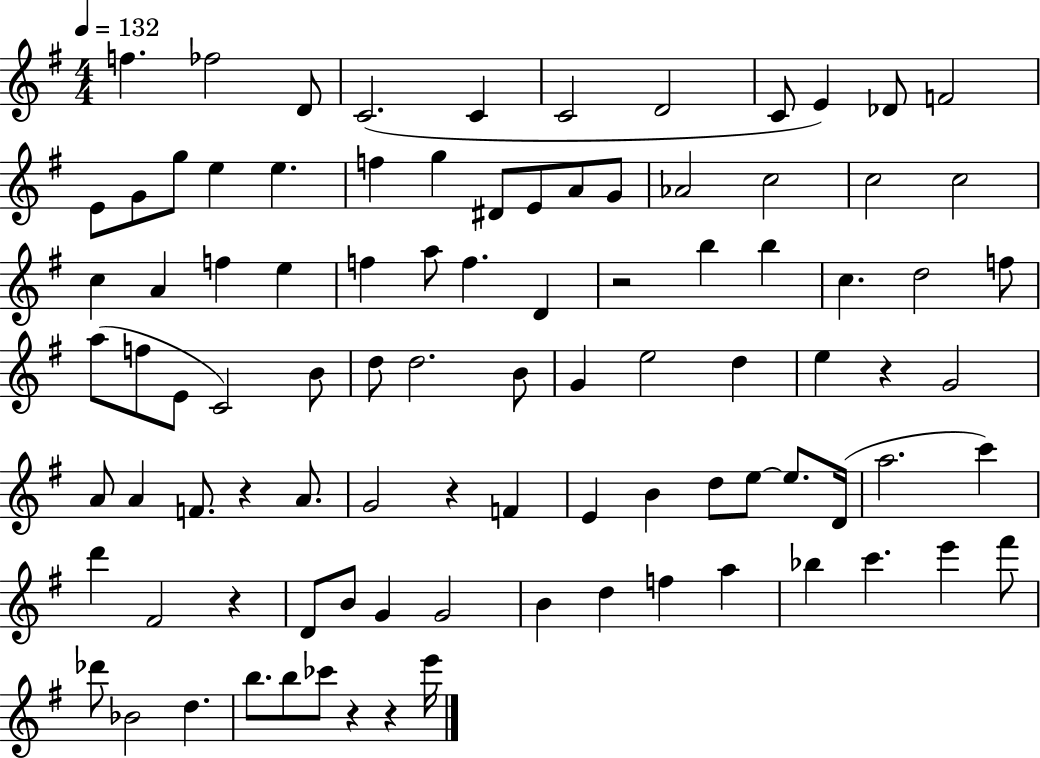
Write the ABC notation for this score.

X:1
T:
M:4/4
L:1/8
Q:1/4=132
K:G
=f3 _f4 D | (C6 C2 | C4 D4 | C E2) _D =F4 |
E G g e2 e3 | =f2 g2 ^D E A G | _A4 c4 | c4 c4 |
c2 A2 =f2 e2 | =f2 a =f3 D2 | z4 b2 b2 | c3 d4 =f |
(a =f E C4) B | d d6 B | G2 e4 d2 | e2 z2 G4 |
A A2 =F3/2 z2 A3/2 | G4 z2 =F2 | E2 B2 d e- e3/2 (D/2 | a6 c'2) |
d'2 F4 z2 | D B G2 G4 | B2 d2 =f2 a2 | _b2 c'3 e'2 f' |
_d' _B4 =d3 | b3/2 b _c' z2 z2 e'/2 |]